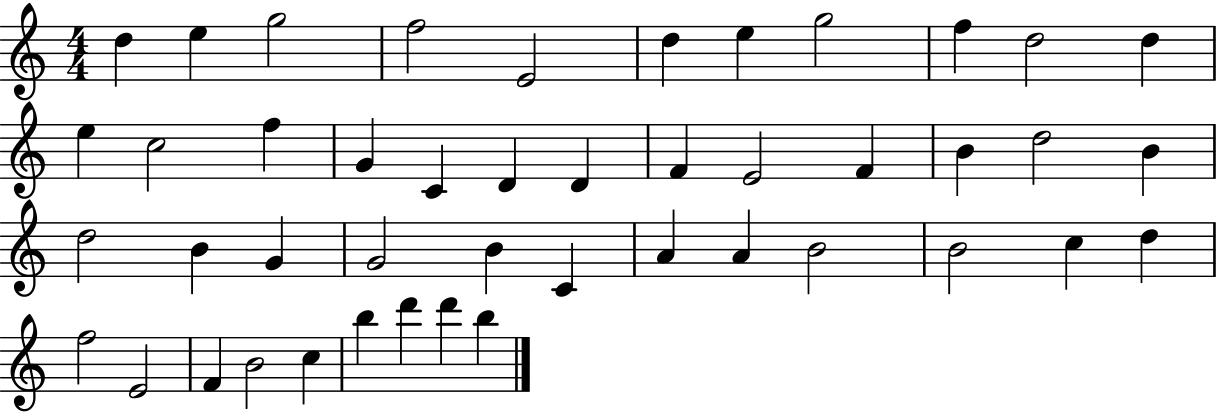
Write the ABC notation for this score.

X:1
T:
M:4/4
L:1/8
K:C
d2 e2 g4 | f4 E4 | d2 e2 g4 | f2 d4 d2 |
e2 c4 f2 | G2 C2 D2 D2 | F2 E4 F2 | B2 d4 B2 |
d4 B2 G2 | G4 B2 C2 | A2 A2 B4 | B4 c2 d2 |
f4 E4 | F2 B4 c2 | b2 d'2 d'2 b2 |]